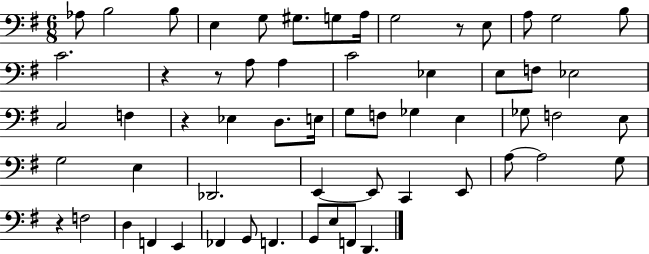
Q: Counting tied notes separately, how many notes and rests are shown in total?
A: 59